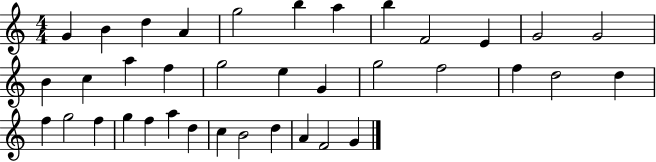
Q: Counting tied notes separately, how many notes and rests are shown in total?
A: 37